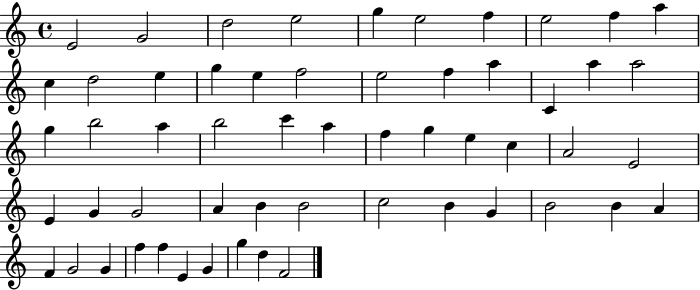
E4/h G4/h D5/h E5/h G5/q E5/h F5/q E5/h F5/q A5/q C5/q D5/h E5/q G5/q E5/q F5/h E5/h F5/q A5/q C4/q A5/q A5/h G5/q B5/h A5/q B5/h C6/q A5/q F5/q G5/q E5/q C5/q A4/h E4/h E4/q G4/q G4/h A4/q B4/q B4/h C5/h B4/q G4/q B4/h B4/q A4/q F4/q G4/h G4/q F5/q F5/q E4/q G4/q G5/q D5/q F4/h